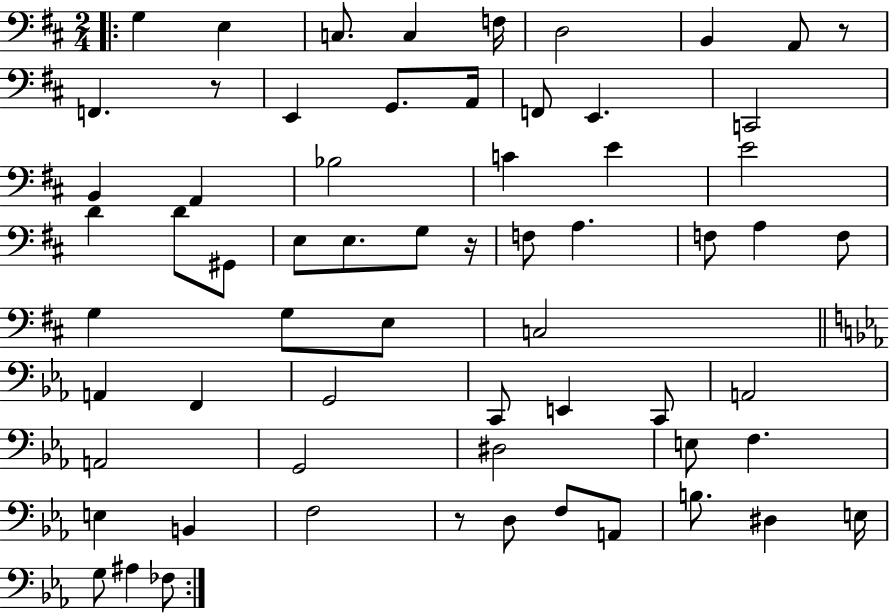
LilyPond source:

{
  \clef bass
  \numericTimeSignature
  \time 2/4
  \key d \major
  \repeat volta 2 { \bar ".|:" g4 e4 | c8. c4 f16 | d2 | b,4 a,8 r8 | \break f,4. r8 | e,4 g,8. a,16 | f,8 e,4. | c,2 | \break b,4 a,4 | bes2 | c'4 e'4 | e'2 | \break d'4 d'8 gis,8 | e8 e8. g8 r16 | f8 a4. | f8 a4 f8 | \break g4 g8 e8 | c2 | \bar "||" \break \key ees \major a,4 f,4 | g,2 | c,8 e,4 c,8 | a,2 | \break a,2 | g,2 | dis2 | e8 f4. | \break e4 b,4 | f2 | r8 d8 f8 a,8 | b8. dis4 e16 | \break g8 ais4 fes8 | }
}